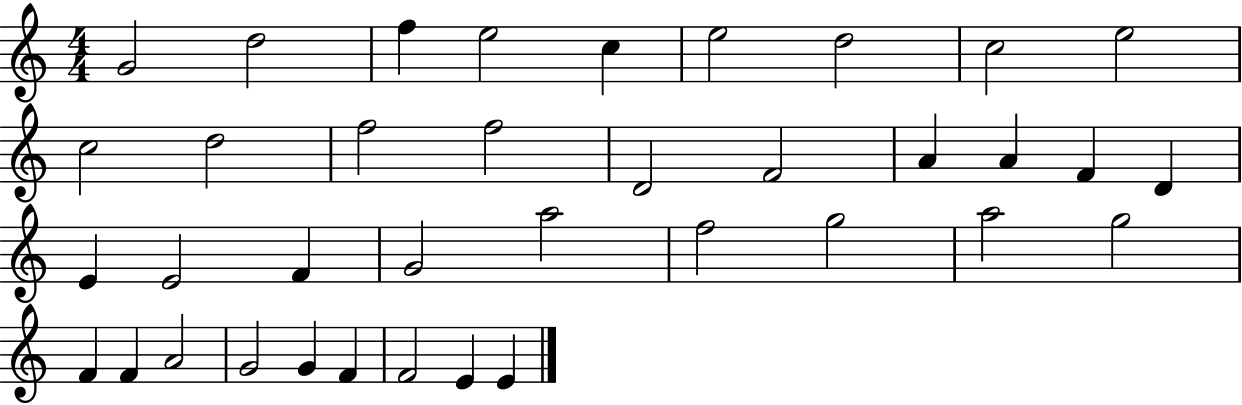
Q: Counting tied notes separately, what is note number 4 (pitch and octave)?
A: E5